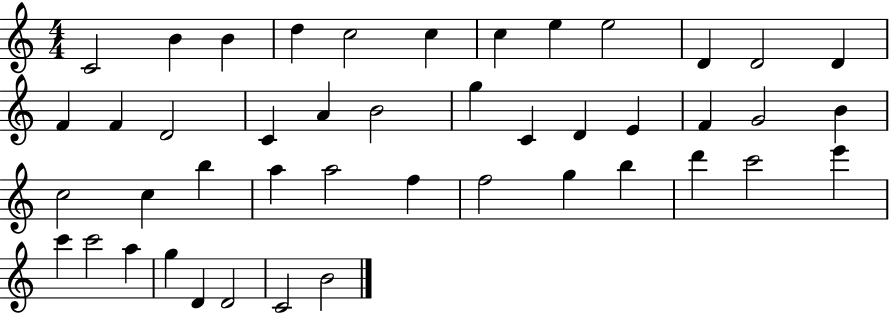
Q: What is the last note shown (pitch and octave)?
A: B4